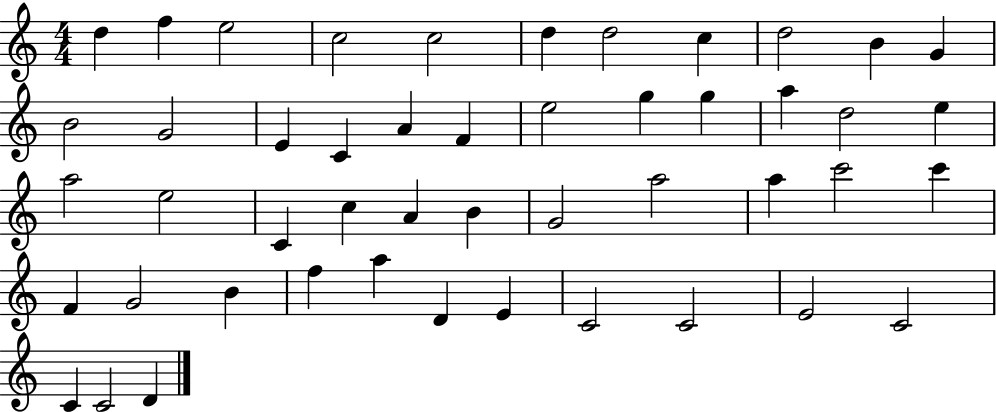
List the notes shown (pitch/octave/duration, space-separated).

D5/q F5/q E5/h C5/h C5/h D5/q D5/h C5/q D5/h B4/q G4/q B4/h G4/h E4/q C4/q A4/q F4/q E5/h G5/q G5/q A5/q D5/h E5/q A5/h E5/h C4/q C5/q A4/q B4/q G4/h A5/h A5/q C6/h C6/q F4/q G4/h B4/q F5/q A5/q D4/q E4/q C4/h C4/h E4/h C4/h C4/q C4/h D4/q